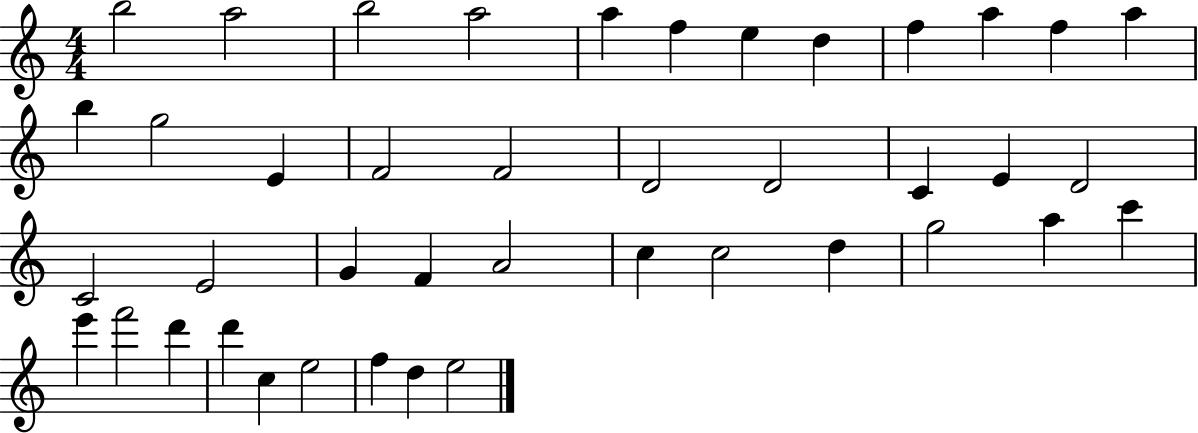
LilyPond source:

{
  \clef treble
  \numericTimeSignature
  \time 4/4
  \key c \major
  b''2 a''2 | b''2 a''2 | a''4 f''4 e''4 d''4 | f''4 a''4 f''4 a''4 | \break b''4 g''2 e'4 | f'2 f'2 | d'2 d'2 | c'4 e'4 d'2 | \break c'2 e'2 | g'4 f'4 a'2 | c''4 c''2 d''4 | g''2 a''4 c'''4 | \break e'''4 f'''2 d'''4 | d'''4 c''4 e''2 | f''4 d''4 e''2 | \bar "|."
}